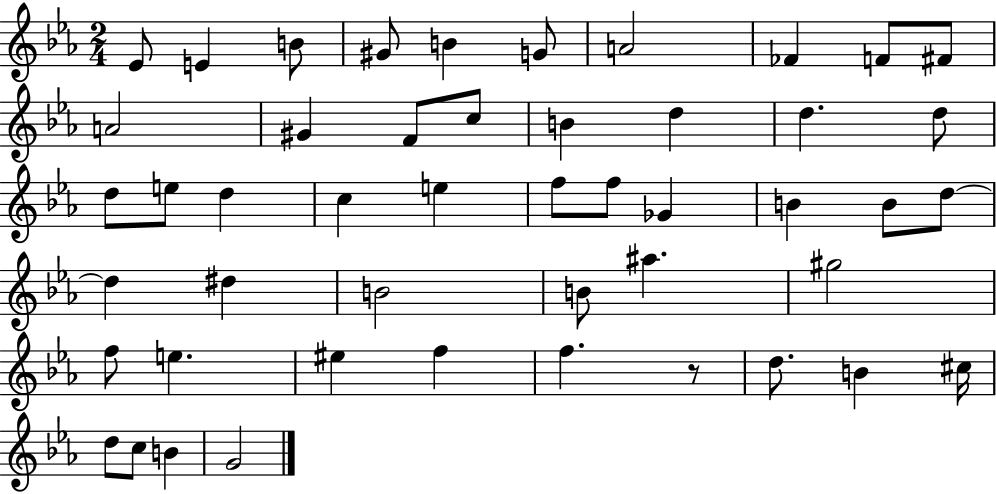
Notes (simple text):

Eb4/e E4/q B4/e G#4/e B4/q G4/e A4/h Fb4/q F4/e F#4/e A4/h G#4/q F4/e C5/e B4/q D5/q D5/q. D5/e D5/e E5/e D5/q C5/q E5/q F5/e F5/e Gb4/q B4/q B4/e D5/e D5/q D#5/q B4/h B4/e A#5/q. G#5/h F5/e E5/q. E#5/q F5/q F5/q. R/e D5/e. B4/q C#5/s D5/e C5/e B4/q G4/h